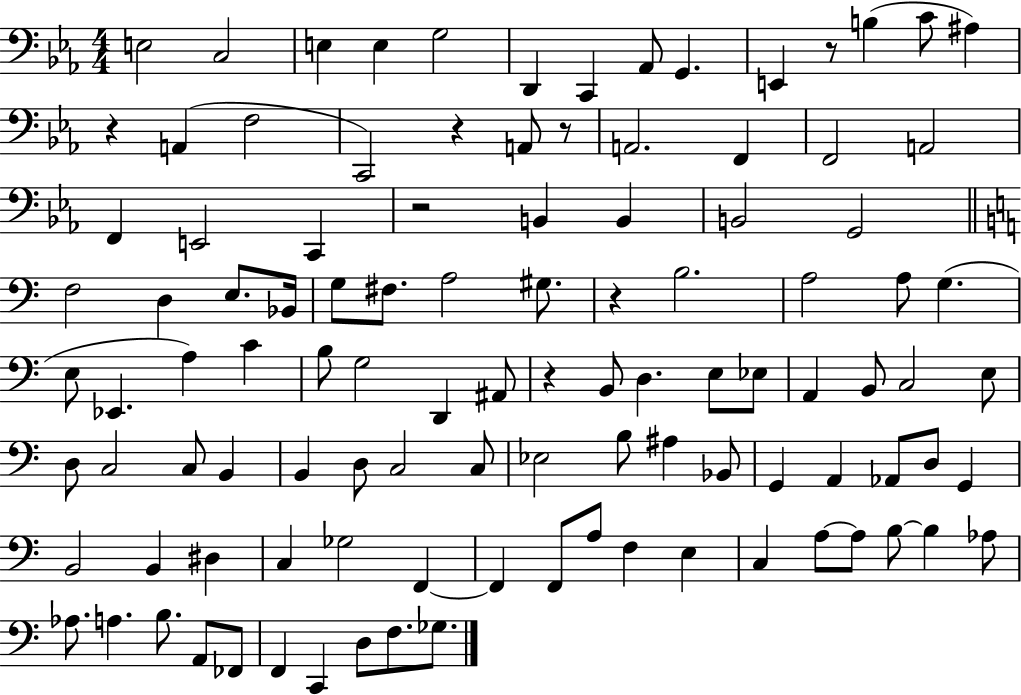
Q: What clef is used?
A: bass